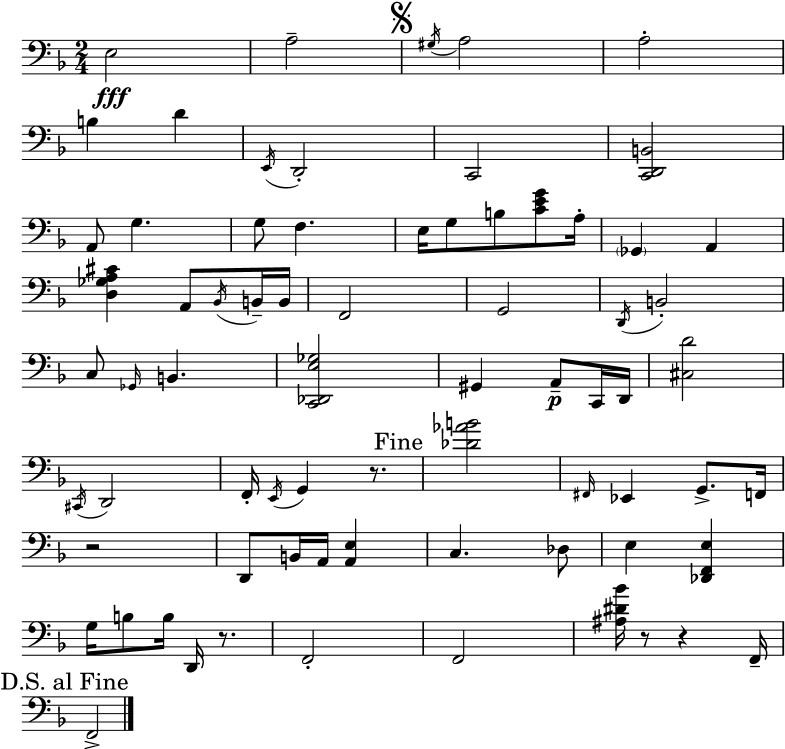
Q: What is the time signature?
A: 2/4